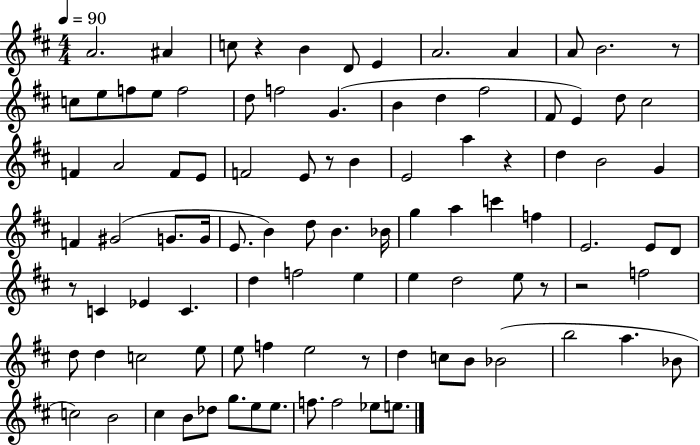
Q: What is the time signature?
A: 4/4